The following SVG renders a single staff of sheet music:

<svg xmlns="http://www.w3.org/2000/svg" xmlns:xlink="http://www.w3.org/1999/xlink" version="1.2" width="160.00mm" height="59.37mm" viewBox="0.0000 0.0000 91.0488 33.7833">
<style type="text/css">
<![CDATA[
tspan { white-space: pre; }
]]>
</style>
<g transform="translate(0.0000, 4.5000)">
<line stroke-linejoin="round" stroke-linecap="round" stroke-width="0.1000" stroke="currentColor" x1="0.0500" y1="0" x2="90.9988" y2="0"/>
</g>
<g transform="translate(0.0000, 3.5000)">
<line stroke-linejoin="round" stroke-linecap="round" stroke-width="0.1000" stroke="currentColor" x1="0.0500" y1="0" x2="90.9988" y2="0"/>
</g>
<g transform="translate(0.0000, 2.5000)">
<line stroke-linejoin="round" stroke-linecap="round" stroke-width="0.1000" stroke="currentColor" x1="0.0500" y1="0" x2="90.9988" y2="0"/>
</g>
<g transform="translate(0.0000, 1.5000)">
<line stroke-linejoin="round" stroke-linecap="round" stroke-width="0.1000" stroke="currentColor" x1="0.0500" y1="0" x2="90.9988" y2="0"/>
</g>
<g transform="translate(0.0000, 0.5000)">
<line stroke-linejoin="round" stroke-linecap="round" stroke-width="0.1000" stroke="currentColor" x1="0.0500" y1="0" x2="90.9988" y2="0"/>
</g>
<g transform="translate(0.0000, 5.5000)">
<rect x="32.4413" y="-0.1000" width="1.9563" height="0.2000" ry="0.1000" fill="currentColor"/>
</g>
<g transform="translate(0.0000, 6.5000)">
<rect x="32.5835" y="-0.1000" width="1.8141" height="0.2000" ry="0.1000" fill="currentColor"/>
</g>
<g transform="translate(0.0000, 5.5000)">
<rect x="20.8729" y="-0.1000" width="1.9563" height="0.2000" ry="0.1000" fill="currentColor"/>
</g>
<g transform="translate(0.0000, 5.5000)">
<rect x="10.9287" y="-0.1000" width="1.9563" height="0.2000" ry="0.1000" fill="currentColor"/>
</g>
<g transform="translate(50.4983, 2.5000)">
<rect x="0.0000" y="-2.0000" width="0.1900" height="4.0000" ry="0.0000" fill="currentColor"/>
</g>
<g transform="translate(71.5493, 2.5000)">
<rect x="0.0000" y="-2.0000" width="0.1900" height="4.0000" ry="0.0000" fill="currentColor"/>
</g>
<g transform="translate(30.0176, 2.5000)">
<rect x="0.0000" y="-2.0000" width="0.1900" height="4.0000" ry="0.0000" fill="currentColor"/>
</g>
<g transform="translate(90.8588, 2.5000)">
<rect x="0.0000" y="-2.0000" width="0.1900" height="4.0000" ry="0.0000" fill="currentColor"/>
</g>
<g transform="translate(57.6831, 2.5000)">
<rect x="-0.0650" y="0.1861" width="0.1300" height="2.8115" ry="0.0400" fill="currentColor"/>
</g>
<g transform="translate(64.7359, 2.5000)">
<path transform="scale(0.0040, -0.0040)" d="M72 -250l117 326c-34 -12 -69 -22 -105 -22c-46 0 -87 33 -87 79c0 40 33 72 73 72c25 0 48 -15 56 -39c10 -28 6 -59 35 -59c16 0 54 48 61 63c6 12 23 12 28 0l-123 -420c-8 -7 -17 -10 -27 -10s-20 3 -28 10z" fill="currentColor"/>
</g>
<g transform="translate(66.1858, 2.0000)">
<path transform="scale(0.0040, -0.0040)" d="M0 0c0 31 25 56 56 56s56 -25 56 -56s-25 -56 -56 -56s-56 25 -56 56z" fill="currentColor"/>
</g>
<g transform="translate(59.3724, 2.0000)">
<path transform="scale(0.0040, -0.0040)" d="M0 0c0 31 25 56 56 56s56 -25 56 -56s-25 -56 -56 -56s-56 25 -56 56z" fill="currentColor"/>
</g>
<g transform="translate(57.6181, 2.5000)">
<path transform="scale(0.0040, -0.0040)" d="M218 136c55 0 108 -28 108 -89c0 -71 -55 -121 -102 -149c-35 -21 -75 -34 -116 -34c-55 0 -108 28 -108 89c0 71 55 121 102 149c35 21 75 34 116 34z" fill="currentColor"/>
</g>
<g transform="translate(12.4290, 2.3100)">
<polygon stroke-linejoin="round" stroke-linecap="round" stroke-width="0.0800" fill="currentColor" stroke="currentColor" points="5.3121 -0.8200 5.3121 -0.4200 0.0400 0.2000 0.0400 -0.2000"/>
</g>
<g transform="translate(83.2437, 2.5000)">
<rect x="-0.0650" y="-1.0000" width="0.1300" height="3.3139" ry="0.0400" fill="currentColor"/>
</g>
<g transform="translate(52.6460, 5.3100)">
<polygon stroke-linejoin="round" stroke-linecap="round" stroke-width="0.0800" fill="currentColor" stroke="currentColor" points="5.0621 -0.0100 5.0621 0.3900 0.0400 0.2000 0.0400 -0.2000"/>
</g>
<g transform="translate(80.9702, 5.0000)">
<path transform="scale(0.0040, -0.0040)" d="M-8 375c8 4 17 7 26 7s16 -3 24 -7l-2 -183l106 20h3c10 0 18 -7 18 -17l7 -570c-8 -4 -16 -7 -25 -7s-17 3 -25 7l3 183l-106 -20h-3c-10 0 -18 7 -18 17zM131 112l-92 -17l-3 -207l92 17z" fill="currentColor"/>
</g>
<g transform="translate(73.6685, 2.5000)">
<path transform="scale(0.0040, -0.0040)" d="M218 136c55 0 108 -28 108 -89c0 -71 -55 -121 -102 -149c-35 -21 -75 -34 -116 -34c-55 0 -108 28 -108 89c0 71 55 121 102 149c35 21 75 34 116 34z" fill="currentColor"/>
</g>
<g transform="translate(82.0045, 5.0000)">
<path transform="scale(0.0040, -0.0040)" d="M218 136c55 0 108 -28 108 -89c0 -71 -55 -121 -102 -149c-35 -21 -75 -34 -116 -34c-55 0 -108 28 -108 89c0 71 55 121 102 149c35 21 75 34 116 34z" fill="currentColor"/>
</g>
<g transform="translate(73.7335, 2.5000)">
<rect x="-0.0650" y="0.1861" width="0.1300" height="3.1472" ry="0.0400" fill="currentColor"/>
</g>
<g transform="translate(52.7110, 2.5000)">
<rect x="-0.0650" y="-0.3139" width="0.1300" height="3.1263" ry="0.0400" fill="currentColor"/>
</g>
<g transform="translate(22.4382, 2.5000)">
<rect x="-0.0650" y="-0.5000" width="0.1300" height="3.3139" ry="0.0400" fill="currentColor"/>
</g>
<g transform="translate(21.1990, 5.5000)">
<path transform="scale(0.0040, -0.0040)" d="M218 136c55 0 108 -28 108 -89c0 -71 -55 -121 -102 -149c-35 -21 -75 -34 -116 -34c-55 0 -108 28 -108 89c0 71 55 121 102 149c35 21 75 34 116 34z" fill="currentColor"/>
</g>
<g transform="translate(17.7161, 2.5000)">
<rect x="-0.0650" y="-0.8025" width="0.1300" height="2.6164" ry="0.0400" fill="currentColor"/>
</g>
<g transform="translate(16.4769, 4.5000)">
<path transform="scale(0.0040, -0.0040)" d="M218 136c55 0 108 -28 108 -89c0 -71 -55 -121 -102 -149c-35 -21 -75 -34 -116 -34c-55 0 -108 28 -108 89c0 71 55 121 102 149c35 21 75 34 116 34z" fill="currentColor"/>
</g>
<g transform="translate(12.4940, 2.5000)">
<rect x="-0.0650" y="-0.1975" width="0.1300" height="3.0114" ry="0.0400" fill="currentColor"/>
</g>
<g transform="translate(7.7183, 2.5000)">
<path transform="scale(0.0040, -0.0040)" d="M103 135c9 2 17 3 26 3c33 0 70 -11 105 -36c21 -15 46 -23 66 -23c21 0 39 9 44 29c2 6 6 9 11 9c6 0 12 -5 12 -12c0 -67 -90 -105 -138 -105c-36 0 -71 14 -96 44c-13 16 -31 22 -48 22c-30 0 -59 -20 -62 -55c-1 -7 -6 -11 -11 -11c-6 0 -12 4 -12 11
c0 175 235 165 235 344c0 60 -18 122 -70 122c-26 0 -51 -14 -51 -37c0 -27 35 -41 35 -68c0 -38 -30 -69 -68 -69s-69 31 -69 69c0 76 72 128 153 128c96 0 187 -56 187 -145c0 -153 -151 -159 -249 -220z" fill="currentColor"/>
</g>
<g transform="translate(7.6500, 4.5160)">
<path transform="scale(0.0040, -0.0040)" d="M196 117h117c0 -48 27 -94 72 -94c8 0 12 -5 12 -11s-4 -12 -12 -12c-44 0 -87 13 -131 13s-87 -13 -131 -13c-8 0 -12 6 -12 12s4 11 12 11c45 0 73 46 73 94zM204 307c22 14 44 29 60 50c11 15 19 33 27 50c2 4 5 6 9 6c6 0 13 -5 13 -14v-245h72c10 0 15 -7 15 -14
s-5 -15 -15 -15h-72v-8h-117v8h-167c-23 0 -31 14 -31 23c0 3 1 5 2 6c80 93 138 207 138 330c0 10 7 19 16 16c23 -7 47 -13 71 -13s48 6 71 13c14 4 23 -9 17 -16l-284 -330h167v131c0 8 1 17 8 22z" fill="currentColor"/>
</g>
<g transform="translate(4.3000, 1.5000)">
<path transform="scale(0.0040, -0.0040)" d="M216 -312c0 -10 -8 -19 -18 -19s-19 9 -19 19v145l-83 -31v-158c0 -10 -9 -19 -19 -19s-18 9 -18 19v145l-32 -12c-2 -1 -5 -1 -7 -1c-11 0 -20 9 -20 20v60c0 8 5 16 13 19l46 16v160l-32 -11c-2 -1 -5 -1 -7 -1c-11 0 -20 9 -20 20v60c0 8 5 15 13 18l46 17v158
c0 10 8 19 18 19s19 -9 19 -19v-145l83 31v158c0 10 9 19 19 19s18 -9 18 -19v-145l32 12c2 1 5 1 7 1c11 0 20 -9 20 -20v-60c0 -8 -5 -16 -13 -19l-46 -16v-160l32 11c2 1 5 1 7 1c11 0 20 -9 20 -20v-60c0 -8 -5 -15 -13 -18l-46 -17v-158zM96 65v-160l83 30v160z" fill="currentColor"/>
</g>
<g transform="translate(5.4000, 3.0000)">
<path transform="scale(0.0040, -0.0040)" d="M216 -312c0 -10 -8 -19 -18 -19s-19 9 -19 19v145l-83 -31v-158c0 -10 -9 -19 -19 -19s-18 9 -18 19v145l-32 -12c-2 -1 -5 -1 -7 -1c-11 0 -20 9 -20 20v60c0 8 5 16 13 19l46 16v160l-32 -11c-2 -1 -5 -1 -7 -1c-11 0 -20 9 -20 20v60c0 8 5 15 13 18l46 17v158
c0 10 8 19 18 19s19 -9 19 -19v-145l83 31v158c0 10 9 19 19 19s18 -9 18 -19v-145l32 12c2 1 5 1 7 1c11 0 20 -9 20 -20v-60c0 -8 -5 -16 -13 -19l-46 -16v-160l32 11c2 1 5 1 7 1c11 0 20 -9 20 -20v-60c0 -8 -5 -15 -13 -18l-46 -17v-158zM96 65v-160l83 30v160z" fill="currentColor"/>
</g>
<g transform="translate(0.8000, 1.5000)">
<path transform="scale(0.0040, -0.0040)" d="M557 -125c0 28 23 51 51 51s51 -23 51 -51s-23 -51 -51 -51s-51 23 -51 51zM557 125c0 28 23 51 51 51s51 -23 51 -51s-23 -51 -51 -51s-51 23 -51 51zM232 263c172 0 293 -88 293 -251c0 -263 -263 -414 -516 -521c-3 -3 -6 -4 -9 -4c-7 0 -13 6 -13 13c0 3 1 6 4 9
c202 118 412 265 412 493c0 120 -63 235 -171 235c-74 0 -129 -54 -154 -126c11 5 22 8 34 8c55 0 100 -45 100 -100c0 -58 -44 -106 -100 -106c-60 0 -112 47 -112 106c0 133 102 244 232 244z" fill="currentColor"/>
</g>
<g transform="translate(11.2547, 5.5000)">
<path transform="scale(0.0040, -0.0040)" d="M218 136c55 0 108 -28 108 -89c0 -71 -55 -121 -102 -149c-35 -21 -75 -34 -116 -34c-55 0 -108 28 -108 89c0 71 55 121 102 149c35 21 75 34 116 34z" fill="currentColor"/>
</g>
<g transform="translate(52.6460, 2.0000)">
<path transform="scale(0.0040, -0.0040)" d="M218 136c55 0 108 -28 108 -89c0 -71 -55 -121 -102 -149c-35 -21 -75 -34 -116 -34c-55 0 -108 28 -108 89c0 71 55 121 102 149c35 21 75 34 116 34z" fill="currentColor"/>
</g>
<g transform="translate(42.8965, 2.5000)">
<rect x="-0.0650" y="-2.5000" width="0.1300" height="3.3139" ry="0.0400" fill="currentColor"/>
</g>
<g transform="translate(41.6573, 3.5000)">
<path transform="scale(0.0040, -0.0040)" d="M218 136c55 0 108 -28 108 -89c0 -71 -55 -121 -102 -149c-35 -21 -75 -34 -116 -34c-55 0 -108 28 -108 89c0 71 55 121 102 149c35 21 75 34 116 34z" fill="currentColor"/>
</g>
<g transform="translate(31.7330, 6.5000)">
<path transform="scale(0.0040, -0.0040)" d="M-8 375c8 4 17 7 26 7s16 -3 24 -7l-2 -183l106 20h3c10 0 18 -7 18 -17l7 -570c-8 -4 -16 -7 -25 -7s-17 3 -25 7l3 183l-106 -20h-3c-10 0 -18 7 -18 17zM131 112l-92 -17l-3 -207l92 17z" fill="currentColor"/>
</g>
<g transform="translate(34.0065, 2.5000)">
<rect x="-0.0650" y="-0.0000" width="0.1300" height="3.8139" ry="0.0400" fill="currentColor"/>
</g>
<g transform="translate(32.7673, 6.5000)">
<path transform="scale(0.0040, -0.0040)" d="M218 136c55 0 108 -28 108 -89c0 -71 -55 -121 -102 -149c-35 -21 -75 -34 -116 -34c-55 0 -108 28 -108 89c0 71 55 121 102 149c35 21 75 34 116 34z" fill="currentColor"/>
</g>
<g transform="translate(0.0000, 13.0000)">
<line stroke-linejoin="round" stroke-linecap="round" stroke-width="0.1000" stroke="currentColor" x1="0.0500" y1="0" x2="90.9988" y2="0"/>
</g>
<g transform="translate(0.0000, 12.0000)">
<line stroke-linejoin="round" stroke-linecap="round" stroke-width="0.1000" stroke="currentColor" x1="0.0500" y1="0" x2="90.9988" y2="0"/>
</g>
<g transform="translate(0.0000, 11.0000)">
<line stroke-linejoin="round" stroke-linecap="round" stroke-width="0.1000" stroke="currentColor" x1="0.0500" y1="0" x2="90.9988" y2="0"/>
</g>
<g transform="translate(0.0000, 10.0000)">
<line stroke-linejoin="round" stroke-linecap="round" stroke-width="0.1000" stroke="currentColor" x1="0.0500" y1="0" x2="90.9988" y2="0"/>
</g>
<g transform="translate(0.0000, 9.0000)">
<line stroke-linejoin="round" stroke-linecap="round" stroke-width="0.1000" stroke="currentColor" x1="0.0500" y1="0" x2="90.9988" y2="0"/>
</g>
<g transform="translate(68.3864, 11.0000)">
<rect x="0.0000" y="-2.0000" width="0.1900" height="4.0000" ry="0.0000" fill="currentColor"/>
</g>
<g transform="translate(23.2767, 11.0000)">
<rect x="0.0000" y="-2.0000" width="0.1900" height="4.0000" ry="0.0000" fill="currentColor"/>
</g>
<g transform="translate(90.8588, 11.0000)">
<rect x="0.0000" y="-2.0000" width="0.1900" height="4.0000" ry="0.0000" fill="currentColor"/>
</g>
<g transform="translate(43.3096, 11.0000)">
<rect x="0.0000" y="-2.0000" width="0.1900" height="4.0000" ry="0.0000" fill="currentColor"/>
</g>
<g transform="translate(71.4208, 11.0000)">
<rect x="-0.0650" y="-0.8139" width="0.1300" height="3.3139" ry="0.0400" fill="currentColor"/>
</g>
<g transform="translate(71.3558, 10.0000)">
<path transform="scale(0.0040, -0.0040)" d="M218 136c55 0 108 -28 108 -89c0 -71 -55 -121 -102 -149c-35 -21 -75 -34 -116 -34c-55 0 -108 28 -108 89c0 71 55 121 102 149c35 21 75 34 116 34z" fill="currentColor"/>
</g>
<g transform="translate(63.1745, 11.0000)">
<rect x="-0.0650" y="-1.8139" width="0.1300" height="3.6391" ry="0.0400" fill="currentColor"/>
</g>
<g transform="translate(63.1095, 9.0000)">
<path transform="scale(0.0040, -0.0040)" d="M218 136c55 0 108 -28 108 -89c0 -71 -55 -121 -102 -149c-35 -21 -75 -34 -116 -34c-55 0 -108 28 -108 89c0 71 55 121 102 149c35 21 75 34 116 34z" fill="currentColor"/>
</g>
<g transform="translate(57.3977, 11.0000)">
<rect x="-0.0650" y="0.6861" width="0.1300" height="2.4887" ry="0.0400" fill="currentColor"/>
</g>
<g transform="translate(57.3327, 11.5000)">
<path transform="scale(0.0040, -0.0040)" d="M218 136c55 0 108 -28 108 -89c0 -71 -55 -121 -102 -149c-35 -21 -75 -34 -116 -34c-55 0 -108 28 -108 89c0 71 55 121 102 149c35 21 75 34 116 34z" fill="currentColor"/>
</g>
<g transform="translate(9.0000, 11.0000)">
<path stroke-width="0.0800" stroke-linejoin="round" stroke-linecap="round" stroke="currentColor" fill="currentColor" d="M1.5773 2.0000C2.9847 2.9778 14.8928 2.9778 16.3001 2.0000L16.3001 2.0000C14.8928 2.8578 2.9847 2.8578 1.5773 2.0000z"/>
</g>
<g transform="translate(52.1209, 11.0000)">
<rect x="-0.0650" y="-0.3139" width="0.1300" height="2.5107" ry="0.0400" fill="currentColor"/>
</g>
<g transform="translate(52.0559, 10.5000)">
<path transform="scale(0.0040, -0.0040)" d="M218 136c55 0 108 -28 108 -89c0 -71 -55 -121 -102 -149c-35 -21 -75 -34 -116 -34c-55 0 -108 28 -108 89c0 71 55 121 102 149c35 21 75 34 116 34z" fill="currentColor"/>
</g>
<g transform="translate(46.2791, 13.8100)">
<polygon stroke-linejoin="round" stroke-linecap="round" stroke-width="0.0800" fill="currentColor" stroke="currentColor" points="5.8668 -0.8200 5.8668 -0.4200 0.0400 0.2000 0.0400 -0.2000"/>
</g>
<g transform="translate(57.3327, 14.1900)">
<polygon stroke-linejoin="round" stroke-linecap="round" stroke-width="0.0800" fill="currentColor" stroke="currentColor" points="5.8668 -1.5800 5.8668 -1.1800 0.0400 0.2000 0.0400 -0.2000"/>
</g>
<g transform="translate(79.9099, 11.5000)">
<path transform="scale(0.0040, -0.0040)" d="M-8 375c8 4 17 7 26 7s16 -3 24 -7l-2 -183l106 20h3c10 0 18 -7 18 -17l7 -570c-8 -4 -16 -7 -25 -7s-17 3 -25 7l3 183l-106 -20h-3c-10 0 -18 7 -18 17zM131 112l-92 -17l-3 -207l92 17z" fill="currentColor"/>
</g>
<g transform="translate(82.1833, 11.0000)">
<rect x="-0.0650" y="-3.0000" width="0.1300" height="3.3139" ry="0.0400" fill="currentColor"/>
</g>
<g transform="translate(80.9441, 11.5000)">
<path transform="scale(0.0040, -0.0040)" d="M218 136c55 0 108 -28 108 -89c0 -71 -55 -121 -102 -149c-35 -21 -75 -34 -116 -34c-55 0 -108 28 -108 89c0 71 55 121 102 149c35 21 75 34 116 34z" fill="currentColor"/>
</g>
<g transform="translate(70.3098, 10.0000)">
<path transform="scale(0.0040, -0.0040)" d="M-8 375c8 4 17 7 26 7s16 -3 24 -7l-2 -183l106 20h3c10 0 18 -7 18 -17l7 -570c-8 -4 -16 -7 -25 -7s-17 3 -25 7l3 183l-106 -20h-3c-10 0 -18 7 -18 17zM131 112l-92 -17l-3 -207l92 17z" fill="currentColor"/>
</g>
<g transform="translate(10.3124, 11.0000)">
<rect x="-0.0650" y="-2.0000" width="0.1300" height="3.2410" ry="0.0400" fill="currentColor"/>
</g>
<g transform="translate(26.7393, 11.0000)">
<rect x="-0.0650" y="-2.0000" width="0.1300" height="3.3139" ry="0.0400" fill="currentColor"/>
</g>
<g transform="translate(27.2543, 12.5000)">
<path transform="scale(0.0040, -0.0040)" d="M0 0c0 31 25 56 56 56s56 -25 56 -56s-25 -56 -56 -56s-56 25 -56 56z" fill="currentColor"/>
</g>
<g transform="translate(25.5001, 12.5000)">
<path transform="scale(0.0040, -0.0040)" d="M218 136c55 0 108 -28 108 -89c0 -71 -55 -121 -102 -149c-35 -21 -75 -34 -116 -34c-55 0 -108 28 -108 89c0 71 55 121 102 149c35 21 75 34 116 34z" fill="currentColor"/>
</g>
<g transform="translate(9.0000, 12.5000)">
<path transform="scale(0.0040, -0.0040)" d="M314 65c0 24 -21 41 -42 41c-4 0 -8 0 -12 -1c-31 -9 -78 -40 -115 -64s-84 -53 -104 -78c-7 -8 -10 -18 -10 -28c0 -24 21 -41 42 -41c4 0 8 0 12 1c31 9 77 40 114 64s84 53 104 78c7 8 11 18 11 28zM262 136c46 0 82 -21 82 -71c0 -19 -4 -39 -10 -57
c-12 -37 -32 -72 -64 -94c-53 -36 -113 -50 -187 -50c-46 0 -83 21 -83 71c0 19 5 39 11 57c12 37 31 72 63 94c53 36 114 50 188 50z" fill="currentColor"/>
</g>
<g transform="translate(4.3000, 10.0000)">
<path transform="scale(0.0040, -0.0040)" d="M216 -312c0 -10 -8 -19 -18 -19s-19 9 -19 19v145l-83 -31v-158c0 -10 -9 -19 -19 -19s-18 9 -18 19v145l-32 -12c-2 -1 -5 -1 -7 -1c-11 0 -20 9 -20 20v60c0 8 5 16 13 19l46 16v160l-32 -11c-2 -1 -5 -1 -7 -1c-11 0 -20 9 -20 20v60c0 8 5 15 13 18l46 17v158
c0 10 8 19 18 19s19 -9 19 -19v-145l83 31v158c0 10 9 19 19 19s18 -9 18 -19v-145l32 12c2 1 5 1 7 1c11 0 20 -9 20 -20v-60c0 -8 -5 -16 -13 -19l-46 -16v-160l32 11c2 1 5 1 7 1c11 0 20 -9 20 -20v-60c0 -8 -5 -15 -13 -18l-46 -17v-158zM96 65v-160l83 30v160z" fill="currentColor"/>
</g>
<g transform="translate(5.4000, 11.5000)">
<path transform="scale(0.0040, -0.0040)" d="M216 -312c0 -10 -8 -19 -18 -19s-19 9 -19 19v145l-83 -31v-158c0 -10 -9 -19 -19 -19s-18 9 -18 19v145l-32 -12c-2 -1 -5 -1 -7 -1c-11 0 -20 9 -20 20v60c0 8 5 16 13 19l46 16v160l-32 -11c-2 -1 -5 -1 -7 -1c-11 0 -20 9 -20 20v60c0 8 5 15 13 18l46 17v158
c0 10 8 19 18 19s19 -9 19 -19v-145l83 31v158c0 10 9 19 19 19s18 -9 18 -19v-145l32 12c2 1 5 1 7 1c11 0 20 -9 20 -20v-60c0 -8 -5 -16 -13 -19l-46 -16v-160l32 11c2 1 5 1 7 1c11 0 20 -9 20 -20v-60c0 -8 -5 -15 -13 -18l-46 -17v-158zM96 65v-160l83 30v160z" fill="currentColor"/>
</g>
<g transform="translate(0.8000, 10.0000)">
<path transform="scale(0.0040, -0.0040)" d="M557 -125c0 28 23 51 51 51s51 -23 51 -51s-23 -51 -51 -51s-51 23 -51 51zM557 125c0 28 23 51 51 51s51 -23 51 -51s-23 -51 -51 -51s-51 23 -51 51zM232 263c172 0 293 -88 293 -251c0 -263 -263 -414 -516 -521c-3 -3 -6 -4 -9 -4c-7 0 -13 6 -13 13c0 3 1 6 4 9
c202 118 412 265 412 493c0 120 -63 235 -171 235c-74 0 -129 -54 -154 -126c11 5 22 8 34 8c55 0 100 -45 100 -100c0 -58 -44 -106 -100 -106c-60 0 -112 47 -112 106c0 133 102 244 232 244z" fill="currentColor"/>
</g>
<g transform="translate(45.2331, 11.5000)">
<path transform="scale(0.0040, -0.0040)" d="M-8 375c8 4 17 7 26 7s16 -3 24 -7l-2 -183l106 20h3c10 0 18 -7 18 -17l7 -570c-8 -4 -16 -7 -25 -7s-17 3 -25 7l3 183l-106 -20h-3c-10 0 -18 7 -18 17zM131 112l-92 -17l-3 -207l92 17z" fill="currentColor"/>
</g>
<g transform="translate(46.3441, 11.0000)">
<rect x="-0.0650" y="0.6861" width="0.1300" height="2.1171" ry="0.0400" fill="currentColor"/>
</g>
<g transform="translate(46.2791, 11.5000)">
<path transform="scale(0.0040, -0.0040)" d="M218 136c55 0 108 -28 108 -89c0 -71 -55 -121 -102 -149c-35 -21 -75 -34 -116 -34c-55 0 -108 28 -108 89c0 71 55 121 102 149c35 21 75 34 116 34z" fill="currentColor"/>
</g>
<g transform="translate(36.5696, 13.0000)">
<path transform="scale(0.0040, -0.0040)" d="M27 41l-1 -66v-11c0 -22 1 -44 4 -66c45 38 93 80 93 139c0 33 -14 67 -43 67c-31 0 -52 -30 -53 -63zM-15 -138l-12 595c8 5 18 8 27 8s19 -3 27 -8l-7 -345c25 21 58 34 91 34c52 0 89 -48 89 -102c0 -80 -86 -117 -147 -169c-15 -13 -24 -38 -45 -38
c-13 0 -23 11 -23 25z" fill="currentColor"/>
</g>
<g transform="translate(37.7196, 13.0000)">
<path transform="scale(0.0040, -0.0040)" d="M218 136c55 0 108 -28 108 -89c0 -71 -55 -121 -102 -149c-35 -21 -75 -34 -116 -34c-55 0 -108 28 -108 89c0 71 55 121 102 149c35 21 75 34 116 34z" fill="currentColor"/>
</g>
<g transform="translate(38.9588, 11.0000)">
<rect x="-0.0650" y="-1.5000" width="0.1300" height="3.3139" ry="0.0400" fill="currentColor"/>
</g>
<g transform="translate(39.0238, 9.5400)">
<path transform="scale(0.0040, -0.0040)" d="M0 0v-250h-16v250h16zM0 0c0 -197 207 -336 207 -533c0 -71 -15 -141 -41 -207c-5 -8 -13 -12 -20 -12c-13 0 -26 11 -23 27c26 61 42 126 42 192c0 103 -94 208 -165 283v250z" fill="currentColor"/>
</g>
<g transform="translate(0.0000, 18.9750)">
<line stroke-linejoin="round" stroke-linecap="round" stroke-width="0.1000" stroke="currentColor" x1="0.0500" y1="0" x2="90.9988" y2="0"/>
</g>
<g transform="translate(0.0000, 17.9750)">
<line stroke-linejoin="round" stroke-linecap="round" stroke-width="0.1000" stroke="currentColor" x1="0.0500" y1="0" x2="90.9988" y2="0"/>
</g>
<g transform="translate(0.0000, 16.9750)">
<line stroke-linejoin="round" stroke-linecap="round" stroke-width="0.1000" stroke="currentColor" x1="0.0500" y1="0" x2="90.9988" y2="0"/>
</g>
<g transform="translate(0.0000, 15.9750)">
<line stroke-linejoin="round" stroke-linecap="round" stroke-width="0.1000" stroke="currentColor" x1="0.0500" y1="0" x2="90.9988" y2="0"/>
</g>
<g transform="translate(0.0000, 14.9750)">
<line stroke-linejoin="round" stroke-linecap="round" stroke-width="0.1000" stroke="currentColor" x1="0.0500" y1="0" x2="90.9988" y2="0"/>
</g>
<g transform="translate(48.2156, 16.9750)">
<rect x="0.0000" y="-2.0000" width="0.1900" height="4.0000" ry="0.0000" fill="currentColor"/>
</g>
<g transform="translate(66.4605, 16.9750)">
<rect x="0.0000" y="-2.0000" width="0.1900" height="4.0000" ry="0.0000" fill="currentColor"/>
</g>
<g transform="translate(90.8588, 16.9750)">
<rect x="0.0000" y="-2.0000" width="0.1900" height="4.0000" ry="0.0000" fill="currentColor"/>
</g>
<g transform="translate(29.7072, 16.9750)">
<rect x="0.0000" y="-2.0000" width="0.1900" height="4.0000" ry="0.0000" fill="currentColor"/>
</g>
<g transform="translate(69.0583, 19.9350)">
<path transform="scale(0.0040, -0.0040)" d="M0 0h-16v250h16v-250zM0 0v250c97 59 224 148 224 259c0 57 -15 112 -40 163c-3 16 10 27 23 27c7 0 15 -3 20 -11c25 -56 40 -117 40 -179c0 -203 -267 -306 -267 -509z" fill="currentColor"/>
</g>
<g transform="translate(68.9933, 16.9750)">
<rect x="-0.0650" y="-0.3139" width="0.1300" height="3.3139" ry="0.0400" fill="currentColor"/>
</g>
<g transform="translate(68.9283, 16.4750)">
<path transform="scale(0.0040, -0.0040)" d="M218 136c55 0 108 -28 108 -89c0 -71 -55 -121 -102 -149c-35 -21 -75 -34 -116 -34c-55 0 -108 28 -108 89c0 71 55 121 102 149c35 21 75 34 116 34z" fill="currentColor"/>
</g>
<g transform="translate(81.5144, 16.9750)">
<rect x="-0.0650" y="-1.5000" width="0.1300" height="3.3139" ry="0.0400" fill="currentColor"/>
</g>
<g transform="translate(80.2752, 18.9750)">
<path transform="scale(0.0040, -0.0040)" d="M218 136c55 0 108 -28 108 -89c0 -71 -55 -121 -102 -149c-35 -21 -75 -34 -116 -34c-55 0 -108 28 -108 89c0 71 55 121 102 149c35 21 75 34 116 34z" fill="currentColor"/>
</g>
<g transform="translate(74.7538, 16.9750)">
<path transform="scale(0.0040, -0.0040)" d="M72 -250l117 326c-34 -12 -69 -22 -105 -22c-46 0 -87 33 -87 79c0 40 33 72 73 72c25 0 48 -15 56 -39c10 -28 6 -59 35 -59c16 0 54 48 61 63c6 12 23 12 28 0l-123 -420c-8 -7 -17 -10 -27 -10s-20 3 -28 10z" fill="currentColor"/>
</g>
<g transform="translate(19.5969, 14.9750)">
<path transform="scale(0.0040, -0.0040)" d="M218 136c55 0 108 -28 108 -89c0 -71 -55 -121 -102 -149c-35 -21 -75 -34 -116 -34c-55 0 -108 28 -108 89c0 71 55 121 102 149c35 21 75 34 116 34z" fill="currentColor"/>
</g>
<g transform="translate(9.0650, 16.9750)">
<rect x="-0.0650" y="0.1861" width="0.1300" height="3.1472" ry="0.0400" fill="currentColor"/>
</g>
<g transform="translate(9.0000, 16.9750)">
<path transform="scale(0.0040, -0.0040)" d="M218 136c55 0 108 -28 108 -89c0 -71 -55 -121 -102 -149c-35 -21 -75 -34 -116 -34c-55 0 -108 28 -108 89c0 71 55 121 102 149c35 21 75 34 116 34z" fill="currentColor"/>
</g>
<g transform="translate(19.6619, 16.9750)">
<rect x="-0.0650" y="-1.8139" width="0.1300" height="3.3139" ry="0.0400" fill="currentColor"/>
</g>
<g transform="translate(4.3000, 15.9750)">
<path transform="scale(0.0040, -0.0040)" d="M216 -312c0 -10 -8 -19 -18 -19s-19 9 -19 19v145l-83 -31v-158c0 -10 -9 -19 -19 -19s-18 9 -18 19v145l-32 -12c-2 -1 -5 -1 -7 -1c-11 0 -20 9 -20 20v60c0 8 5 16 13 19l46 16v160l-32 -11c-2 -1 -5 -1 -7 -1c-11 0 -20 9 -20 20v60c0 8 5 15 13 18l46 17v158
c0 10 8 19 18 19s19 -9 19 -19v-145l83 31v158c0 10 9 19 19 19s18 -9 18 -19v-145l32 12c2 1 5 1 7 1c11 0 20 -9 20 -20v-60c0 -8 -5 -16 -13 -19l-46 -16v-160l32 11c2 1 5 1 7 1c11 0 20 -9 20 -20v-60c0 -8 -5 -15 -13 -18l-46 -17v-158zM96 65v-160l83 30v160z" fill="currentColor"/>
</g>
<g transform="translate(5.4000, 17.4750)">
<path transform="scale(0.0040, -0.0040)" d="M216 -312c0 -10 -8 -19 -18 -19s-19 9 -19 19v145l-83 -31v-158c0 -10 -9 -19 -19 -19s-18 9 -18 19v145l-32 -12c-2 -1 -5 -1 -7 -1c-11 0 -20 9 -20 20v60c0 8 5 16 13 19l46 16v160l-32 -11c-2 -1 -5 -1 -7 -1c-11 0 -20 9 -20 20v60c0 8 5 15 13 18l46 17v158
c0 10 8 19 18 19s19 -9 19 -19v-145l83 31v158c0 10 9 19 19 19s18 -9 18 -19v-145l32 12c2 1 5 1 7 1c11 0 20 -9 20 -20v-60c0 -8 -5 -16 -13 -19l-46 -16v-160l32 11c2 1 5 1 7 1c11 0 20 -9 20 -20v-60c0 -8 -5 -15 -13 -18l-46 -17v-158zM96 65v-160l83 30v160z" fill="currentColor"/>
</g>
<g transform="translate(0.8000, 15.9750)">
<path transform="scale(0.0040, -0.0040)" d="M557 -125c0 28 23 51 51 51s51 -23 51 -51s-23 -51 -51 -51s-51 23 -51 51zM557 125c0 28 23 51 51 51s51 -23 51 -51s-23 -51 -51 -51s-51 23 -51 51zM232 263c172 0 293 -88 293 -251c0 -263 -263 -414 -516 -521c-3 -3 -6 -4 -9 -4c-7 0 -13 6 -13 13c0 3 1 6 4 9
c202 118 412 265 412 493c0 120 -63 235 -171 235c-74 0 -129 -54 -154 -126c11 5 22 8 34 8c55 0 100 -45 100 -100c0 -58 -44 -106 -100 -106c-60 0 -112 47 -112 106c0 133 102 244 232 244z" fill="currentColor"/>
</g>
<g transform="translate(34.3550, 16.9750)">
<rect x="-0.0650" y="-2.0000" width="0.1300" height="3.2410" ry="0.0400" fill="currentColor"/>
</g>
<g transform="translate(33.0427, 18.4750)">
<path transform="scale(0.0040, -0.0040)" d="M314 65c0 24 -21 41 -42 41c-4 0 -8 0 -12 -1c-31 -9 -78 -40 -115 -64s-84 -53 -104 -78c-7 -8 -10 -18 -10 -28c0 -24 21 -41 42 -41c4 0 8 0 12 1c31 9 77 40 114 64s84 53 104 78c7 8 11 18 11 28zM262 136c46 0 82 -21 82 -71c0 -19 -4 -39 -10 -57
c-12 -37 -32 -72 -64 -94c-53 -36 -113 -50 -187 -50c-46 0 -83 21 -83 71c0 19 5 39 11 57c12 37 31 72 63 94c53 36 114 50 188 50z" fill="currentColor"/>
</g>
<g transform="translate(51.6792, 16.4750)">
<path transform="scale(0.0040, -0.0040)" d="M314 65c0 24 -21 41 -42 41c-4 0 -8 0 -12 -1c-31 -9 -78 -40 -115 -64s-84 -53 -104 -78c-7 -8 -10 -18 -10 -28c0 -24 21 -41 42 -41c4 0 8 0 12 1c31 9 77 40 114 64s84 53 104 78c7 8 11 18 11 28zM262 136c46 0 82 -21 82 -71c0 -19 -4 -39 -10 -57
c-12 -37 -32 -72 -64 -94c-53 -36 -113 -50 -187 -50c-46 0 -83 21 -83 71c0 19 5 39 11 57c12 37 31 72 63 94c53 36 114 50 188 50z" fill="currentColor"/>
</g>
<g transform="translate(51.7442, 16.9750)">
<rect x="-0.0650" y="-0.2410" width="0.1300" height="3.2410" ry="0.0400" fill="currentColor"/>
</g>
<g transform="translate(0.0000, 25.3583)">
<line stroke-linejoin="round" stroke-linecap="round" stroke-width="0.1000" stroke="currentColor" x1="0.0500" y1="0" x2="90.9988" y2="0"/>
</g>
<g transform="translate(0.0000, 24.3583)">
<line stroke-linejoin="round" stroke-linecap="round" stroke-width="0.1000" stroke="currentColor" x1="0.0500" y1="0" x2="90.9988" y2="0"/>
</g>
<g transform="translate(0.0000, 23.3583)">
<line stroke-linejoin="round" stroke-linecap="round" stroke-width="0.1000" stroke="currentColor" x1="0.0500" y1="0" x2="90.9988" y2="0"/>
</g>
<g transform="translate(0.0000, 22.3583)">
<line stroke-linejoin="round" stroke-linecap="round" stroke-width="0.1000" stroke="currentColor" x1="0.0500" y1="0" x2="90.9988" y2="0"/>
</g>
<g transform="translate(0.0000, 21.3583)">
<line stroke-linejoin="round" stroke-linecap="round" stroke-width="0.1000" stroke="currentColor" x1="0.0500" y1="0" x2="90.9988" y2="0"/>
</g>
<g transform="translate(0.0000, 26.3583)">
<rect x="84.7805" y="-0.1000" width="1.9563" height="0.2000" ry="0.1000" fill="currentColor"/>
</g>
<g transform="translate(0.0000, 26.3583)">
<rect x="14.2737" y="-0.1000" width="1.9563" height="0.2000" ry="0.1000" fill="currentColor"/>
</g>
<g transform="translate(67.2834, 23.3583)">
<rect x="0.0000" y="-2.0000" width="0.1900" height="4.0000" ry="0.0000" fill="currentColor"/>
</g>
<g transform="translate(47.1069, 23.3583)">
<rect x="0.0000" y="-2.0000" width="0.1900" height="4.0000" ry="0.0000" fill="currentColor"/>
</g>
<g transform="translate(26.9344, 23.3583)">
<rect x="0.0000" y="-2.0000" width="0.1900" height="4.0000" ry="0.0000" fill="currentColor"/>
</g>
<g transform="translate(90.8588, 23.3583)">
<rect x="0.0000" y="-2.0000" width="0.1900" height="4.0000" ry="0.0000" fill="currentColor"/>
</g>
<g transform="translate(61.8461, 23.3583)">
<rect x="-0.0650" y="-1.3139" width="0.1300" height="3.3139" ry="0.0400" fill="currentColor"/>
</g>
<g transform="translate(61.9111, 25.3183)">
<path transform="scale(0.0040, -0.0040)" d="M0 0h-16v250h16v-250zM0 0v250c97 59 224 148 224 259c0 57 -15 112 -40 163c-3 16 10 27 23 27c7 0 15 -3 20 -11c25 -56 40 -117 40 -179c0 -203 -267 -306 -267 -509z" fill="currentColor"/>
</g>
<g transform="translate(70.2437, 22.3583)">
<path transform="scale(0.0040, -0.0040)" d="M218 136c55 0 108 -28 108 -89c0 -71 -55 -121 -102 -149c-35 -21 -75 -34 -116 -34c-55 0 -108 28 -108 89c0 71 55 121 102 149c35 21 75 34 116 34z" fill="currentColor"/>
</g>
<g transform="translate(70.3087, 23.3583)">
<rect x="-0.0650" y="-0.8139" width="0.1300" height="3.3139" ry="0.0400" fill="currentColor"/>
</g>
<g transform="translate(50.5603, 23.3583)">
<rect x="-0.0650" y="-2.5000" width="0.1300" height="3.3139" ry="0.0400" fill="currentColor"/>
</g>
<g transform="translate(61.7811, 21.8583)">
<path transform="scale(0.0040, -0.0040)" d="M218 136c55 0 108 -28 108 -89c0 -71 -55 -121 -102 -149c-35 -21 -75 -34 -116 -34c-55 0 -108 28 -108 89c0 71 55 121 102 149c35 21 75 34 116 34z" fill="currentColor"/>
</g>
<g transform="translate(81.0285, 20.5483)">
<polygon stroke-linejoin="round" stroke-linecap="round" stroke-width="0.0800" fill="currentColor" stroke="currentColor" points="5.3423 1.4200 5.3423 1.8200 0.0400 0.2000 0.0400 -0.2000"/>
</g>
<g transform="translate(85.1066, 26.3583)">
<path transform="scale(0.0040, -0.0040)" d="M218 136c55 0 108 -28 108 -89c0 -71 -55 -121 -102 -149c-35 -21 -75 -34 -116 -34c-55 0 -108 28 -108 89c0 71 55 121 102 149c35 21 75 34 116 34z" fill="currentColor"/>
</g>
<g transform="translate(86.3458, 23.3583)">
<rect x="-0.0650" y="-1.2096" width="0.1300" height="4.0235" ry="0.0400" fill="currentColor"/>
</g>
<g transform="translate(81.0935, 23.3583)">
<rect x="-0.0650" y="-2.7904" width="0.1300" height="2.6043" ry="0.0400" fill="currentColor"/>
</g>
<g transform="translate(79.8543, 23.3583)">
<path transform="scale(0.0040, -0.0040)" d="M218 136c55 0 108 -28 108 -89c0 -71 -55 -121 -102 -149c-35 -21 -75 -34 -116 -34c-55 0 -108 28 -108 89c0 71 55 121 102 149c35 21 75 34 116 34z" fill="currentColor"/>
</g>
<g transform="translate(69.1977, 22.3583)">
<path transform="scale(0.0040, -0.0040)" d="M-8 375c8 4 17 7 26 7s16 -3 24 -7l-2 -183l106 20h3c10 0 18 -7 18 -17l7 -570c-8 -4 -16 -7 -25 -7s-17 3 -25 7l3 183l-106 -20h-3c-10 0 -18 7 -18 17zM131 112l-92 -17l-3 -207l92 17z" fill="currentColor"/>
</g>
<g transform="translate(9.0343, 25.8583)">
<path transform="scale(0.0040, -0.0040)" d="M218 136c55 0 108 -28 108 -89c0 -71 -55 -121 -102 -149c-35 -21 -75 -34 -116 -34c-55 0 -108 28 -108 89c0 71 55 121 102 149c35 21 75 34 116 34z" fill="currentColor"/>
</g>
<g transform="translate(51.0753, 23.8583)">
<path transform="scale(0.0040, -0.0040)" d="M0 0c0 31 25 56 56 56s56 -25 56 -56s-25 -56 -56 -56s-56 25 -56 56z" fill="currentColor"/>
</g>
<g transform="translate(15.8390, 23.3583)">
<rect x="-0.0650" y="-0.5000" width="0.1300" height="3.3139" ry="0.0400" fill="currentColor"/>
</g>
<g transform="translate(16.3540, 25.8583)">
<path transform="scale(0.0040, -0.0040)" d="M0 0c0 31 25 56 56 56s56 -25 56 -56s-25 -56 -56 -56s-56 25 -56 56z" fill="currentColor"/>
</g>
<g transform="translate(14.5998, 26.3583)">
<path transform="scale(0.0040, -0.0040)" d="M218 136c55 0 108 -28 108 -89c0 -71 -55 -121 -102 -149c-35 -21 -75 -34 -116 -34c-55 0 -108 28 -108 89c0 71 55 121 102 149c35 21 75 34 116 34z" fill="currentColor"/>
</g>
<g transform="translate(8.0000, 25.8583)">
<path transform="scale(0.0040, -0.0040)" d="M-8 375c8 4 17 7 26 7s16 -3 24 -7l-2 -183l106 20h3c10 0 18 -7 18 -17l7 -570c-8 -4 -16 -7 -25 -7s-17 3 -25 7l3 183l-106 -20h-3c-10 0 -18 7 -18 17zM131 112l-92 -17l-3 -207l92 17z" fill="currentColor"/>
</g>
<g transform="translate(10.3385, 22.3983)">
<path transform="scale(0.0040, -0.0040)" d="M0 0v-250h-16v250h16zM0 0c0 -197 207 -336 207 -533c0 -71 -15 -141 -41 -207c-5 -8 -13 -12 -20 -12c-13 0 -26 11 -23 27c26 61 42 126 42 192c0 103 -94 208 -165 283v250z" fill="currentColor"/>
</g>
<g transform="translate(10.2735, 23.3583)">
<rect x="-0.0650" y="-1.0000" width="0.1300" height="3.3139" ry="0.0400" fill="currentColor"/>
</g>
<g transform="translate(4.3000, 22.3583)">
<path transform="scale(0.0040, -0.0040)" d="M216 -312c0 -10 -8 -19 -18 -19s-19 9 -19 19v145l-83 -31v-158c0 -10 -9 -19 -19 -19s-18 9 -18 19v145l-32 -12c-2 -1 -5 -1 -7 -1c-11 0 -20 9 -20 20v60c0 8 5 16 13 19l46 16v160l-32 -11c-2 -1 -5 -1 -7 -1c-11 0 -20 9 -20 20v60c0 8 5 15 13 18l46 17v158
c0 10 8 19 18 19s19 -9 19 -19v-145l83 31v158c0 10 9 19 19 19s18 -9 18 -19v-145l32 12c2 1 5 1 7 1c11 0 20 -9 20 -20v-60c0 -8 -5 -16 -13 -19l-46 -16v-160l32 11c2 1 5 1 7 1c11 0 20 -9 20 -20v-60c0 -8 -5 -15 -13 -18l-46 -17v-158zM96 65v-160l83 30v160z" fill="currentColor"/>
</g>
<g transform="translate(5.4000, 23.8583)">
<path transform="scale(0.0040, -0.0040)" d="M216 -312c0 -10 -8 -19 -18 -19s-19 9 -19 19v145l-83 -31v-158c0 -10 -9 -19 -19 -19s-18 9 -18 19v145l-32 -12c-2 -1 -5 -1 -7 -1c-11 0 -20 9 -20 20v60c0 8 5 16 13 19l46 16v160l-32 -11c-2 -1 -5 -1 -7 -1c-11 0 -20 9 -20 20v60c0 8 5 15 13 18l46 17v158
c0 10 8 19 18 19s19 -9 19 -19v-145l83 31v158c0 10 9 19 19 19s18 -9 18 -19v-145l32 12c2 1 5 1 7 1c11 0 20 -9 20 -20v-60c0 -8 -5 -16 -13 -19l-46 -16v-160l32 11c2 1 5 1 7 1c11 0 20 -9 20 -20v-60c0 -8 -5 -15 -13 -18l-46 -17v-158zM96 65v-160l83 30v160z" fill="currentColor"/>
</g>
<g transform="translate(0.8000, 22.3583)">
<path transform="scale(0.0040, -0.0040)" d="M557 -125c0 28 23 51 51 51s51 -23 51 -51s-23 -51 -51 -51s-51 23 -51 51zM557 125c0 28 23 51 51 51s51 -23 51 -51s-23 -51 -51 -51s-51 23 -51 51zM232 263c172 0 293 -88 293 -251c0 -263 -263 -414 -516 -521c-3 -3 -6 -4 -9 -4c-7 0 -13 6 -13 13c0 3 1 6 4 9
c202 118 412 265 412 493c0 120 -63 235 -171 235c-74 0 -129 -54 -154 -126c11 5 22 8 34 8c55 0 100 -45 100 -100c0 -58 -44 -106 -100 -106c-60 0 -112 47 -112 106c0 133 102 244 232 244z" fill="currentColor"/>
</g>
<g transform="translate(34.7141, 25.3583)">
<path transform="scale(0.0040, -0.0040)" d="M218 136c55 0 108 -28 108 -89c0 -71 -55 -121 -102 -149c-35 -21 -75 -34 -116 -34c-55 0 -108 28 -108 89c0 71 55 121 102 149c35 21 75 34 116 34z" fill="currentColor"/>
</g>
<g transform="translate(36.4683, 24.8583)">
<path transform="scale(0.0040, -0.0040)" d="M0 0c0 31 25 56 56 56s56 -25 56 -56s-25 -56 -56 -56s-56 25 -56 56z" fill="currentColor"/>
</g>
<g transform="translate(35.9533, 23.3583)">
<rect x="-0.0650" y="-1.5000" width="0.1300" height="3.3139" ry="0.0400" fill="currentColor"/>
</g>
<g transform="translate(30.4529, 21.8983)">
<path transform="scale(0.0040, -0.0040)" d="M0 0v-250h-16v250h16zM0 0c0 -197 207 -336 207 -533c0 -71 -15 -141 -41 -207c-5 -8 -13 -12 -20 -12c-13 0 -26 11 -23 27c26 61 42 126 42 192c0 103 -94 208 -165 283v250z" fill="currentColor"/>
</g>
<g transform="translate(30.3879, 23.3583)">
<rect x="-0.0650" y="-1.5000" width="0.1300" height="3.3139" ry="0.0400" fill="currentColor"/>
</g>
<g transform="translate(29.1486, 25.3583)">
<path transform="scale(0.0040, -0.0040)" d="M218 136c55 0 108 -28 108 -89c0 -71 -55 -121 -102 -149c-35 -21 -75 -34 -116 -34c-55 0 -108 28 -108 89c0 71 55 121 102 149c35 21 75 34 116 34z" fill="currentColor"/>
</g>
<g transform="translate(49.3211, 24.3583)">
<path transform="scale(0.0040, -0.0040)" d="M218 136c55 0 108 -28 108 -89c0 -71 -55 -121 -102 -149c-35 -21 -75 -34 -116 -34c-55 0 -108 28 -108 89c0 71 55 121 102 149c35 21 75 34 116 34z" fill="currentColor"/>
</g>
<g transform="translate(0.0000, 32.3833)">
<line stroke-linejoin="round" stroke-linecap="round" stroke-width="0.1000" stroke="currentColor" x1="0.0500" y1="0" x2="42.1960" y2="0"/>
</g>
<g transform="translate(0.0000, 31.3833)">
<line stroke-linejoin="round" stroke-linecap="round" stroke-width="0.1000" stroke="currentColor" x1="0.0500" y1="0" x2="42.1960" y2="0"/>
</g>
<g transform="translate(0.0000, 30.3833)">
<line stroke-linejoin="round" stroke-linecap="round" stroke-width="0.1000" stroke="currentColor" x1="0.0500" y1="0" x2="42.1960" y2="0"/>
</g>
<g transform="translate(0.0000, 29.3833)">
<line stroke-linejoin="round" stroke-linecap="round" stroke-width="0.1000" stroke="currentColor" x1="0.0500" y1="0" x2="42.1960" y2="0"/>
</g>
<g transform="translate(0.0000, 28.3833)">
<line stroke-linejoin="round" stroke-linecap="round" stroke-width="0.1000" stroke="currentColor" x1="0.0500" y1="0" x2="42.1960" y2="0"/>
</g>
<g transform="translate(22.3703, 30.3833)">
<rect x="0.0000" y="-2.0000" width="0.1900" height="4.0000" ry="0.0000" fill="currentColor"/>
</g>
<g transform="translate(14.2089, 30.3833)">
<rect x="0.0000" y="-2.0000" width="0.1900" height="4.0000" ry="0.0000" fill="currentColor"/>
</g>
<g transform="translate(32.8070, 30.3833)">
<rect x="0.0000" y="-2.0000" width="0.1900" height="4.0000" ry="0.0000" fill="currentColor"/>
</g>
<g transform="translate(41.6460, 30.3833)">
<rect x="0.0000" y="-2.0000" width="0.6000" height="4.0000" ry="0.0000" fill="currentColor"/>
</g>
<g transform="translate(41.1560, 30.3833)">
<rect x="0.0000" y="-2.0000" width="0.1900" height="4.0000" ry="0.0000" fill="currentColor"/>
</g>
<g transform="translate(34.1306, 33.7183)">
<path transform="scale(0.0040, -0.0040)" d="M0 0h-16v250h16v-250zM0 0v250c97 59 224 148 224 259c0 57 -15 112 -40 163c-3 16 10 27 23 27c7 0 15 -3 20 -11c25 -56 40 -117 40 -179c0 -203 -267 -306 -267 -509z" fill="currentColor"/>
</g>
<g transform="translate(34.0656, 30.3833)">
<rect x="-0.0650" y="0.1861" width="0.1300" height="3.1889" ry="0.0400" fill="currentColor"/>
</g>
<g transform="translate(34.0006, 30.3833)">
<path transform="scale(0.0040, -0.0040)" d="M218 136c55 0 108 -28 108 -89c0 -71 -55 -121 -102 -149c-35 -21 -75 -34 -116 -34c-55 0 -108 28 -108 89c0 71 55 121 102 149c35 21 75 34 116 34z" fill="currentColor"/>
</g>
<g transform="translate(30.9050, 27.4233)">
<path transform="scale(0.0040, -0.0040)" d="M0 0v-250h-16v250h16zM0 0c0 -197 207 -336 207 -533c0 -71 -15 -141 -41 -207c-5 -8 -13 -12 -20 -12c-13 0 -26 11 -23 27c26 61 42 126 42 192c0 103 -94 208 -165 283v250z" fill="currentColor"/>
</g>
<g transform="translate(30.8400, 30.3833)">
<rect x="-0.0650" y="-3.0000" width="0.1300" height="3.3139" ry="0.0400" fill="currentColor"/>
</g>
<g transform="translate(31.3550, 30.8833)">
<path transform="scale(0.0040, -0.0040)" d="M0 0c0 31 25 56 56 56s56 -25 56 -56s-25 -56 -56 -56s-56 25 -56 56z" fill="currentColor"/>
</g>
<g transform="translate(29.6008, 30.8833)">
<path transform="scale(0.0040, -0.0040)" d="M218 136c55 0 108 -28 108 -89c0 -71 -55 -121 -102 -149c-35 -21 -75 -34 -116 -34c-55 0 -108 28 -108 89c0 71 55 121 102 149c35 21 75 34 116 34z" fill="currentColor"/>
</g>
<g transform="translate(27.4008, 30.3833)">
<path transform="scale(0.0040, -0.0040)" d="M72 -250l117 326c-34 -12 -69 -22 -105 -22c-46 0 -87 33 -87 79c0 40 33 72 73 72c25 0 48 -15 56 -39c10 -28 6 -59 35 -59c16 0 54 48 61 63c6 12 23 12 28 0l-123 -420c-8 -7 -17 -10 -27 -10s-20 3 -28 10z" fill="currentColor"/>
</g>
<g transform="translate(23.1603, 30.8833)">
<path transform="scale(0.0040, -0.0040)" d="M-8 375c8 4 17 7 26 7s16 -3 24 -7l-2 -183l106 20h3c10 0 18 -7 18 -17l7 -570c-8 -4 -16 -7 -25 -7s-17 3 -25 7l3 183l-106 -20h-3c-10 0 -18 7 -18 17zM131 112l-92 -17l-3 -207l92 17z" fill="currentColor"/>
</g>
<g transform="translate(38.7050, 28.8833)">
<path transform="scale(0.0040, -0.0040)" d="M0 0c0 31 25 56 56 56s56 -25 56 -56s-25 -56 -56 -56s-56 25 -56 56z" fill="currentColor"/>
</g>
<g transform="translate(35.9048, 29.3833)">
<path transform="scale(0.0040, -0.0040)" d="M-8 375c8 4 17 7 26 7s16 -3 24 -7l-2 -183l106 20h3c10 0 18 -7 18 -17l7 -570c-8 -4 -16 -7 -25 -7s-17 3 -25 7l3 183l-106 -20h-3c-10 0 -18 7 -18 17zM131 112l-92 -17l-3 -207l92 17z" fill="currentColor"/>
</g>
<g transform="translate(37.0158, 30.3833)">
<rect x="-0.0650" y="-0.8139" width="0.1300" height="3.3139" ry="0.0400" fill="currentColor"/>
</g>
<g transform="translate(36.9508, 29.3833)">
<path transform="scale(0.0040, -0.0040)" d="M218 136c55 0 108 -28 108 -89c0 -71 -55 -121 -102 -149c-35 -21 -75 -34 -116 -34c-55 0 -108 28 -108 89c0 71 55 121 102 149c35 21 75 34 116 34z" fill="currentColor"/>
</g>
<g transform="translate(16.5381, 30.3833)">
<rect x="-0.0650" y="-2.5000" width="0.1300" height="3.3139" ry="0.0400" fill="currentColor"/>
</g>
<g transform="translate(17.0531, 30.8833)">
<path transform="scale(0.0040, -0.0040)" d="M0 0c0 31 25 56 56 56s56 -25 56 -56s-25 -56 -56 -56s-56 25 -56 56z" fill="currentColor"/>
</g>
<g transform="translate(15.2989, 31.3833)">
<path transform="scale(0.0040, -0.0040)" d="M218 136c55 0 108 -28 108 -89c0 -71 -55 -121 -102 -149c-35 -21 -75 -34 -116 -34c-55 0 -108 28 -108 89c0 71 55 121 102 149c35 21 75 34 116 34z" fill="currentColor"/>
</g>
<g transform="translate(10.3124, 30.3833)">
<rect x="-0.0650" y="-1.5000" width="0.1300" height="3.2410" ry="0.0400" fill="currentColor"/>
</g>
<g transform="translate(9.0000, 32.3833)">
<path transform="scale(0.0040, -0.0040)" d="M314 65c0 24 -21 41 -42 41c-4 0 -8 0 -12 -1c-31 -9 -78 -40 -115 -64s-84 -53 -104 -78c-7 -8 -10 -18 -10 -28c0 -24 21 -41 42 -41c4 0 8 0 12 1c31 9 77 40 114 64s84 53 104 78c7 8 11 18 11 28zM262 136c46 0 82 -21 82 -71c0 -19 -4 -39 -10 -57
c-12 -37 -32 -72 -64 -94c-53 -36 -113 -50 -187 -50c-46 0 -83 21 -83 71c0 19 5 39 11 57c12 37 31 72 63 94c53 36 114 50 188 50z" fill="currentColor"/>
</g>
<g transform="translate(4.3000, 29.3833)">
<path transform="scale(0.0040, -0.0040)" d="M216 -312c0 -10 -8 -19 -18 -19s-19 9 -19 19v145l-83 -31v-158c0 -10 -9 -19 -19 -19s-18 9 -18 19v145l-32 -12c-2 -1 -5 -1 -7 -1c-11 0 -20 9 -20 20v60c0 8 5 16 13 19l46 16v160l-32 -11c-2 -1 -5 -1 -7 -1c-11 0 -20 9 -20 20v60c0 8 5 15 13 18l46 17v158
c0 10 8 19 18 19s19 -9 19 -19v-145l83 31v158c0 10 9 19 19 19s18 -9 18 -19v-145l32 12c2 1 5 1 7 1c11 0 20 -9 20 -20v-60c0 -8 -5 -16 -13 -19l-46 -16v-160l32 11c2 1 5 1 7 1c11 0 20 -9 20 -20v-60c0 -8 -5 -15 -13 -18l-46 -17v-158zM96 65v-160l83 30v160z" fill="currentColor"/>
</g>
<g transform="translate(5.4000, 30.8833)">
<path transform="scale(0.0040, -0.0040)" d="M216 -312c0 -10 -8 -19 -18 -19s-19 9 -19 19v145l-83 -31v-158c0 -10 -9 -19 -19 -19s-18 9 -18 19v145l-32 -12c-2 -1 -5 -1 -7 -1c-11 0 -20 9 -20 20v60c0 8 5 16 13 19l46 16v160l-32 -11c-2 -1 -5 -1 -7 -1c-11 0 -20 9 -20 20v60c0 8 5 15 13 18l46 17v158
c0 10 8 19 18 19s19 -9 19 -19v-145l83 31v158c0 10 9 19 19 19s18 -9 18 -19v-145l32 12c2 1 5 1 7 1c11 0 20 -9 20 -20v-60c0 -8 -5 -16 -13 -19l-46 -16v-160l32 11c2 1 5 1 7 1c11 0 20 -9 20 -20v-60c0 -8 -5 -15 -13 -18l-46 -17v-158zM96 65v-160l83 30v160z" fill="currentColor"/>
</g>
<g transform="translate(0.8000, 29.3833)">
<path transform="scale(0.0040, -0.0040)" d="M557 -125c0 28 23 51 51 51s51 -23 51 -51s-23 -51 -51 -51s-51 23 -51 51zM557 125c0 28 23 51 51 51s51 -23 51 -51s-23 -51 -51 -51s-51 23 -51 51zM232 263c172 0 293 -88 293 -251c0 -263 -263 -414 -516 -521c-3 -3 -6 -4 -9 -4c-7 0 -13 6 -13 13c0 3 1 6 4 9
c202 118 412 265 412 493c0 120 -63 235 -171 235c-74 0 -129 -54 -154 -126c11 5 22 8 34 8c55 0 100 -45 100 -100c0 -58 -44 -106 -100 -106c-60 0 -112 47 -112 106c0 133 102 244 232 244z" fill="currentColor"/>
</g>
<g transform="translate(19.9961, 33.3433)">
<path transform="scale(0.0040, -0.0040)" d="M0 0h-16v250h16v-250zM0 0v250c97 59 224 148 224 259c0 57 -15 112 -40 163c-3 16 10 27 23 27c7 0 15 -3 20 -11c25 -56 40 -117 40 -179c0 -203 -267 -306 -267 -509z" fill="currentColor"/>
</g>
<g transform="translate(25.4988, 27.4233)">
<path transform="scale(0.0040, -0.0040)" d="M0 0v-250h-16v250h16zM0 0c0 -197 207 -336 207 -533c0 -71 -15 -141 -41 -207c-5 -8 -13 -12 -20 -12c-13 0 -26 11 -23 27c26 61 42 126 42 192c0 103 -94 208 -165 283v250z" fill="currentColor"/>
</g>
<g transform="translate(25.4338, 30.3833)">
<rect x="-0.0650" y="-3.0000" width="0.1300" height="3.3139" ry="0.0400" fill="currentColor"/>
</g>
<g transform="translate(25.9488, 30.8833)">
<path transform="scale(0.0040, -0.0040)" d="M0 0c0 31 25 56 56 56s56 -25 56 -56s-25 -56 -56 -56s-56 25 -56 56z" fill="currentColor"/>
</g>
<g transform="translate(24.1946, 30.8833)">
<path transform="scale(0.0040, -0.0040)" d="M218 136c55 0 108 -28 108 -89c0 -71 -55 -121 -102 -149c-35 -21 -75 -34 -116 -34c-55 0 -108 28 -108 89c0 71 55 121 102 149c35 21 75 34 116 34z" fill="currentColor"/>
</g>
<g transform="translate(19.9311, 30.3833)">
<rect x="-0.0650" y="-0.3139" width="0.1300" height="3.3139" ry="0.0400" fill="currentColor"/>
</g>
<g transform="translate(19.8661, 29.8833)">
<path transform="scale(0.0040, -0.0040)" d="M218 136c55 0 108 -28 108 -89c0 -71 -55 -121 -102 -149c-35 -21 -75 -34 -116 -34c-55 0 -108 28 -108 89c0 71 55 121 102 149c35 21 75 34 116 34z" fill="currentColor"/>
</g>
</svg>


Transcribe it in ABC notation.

X:1
T:
M:2/4
L:1/8
K:D clef=bass
E,, G,, E,,2 | =C,,2 B,,2 | E, D,3/2 z3/2 | D,2 =F,,2 |
A,,4- | A,,3 _G,, | =C, E, =C, A, | =F,2 =C,2 |
D,2 A,2 | A,,4 | E,4 | E, z G,,2 |
=F,, E,,3 | G,, G,,3 | B,,3 G, | =F,2 D, E,, |
G,,4 | B,,3 E, | =C,3/2 z =C,3/2 | D, =F,3 |]